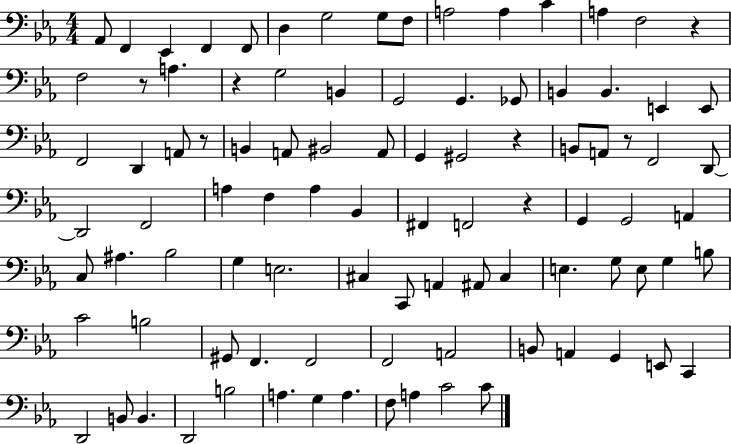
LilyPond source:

{
  \clef bass
  \numericTimeSignature
  \time 4/4
  \key ees \major
  aes,8 f,4 ees,4 f,4 f,8 | d4 g2 g8 f8 | a2 a4 c'4 | a4 f2 r4 | \break f2 r8 a4. | r4 g2 b,4 | g,2 g,4. ges,8 | b,4 b,4. e,4 e,8 | \break f,2 d,4 a,8 r8 | b,4 a,8 bis,2 a,8 | g,4 gis,2 r4 | b,8 a,8 r8 f,2 d,8~ | \break d,2 f,2 | a4 f4 a4 bes,4 | fis,4 f,2 r4 | g,4 g,2 a,4 | \break c8 ais4. bes2 | g4 e2. | cis4 c,8 a,4 ais,8 cis4 | e4. g8 e8 g4 b8 | \break c'2 b2 | gis,8 f,4. f,2 | f,2 a,2 | b,8 a,4 g,4 e,8 c,4 | \break d,2 b,8 b,4. | d,2 b2 | a4. g4 a4. | f8 a4 c'2 c'8 | \break \bar "|."
}